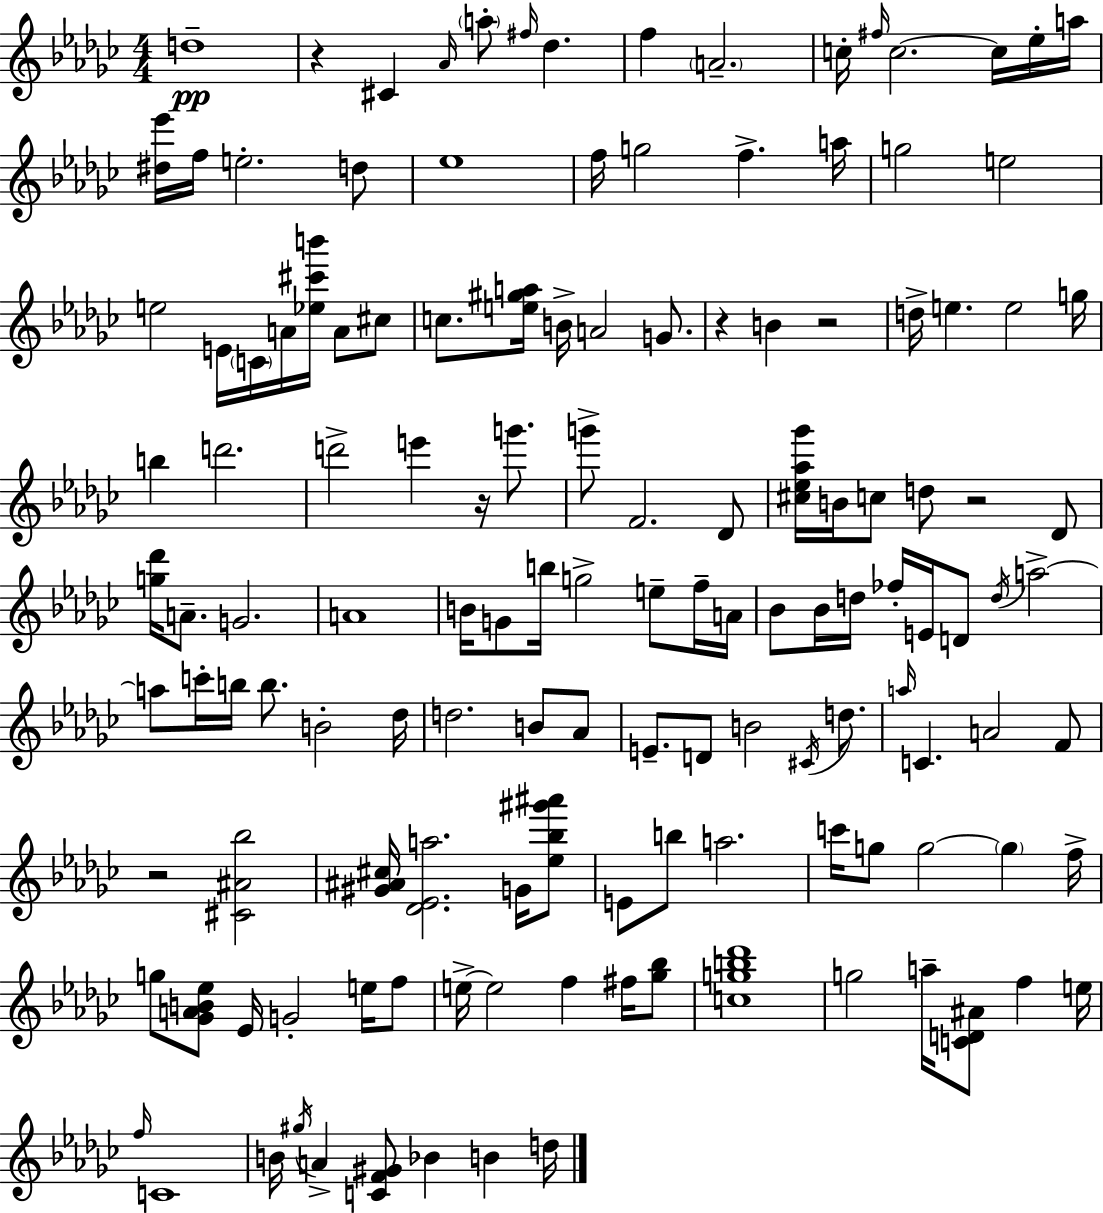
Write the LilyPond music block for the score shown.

{
  \clef treble
  \numericTimeSignature
  \time 4/4
  \key ees \minor
  d''1--\pp | r4 cis'4 \grace { aes'16 } \parenthesize a''8-. \grace { fis''16 } des''4. | f''4 \parenthesize a'2.-- | c''16-. \grace { fis''16 } c''2.~ c''16 ees''16-. a''16 | \break <dis'' ees'''>16 f''16 e''2.-. d''8 | ees''1 | f''16 g''2 f''4.-> a''16 | g''2 e''2 | \break e''2 e'16 \parenthesize c'16 a'16 <ees'' cis''' b'''>16 a'8 cis''8 | c''8. <e'' gis'' a''>16 b'16-> a'2 g'8. | r4 b'4 r2 | d''16-> e''4. e''2 g''16 | \break b''4 d'''2. | d'''2-> e'''4 r16 g'''8. | g'''8-> f'2. des'8 | <cis'' ees'' aes'' ges'''>16 b'16 c''8 d''8 r2 des'8 | \break <g'' des'''>16 a'8.-- g'2. | a'1 | b'16 g'8 b''16 g''2-> e''8-- f''16-- a'16 | bes'8 bes'16 d''16 fes''16-. e'16 d'8 \acciaccatura { d''16 } a''2->~ | \break a''8 c'''16-. b''16 b''8. b'2-. des''16 | d''2. b'8 aes'8 | e'8.-- d'8 b'2 \acciaccatura { cis'16 } d''8. | \grace { a''16 } c'4. a'2 f'8 | \break r2 <cis' ais' bes''>2 | <gis' ais' cis''>16 <des' ees' a''>2. g'16 <ees'' bes'' gis''' ais'''>8 | e'8 b''8 a''2. | c'''16 g''8 g''2~ \parenthesize g''4 f''16-> | \break g''8 <ges' a' b' ees''>8 ees'16 g'2-. e''16 f''8 | e''16->~ e''2 f''4 fis''16 <ges'' bes''>8 | <c'' g'' b'' des'''>1 | g''2 a''16-- <c' d' ais'>8 f''4 e''16 | \break \grace { f''16 } c'1 | b'16 \acciaccatura { gis''16 } a'4-> <c' f' gis'>8 bes'4 b'4 d''16 | \bar "|."
}